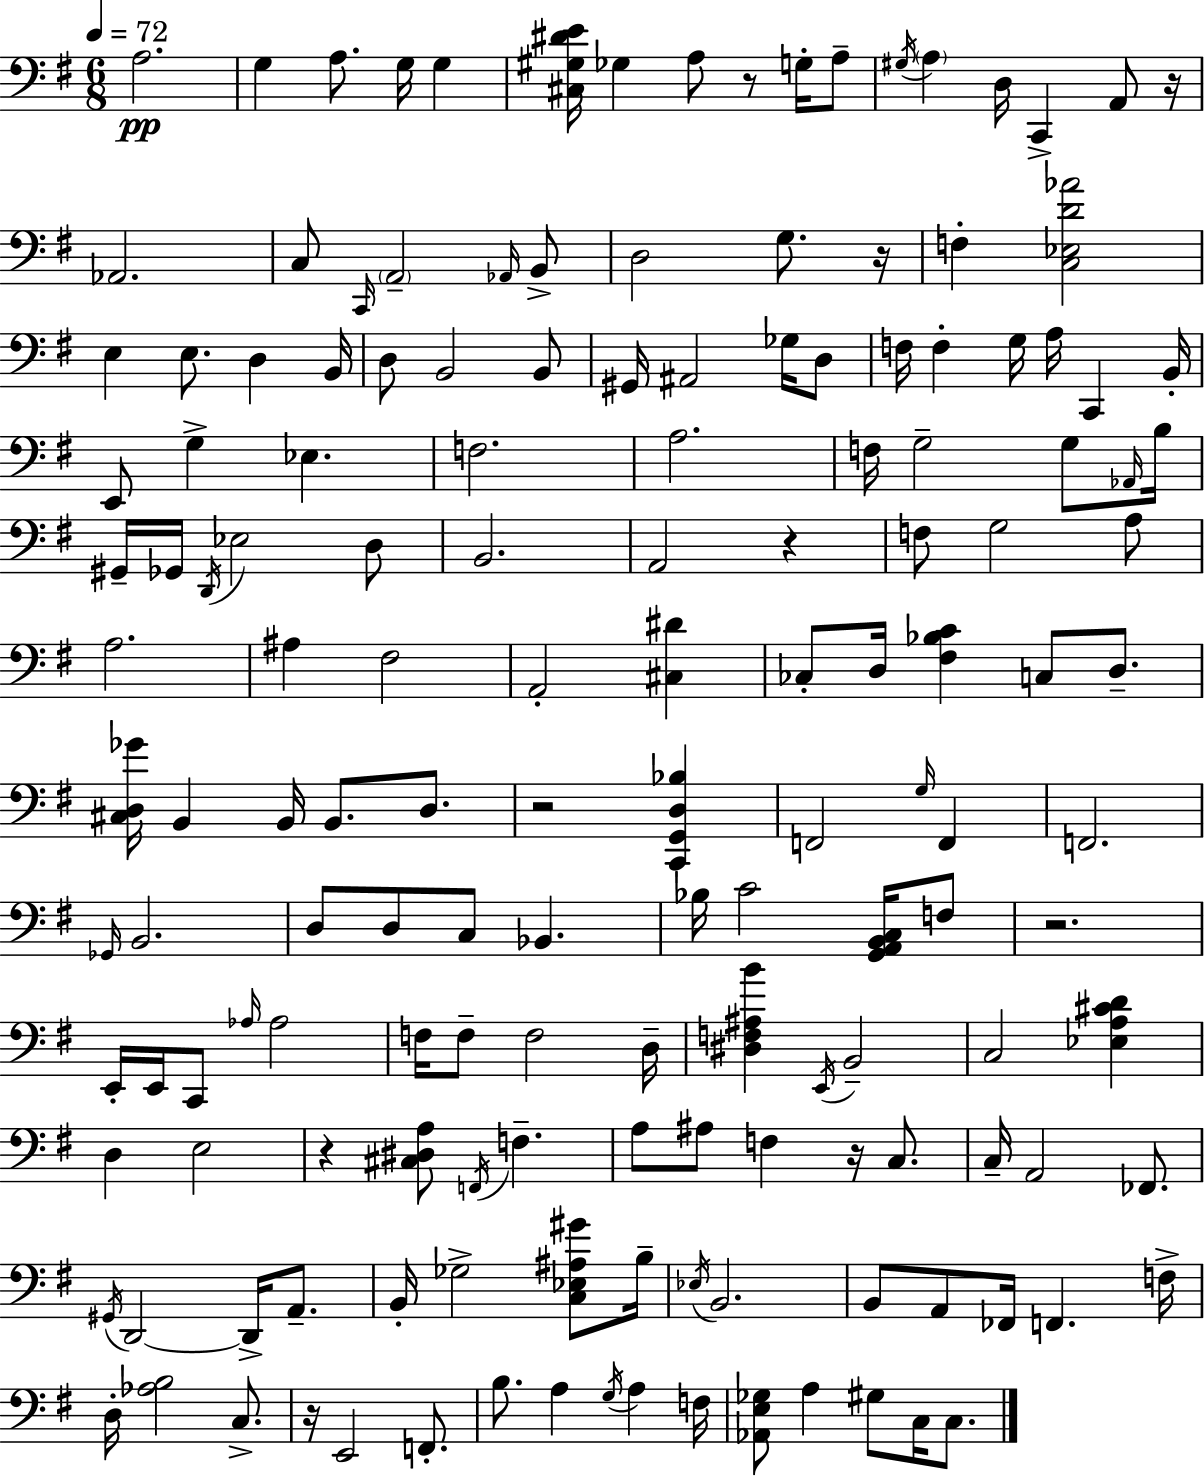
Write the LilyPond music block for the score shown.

{
  \clef bass
  \numericTimeSignature
  \time 6/8
  \key g \major
  \tempo 4 = 72
  a2.\pp | g4 a8. g16 g4 | <cis gis dis' e'>16 ges4 a8 r8 g16-. a8-- | \acciaccatura { gis16 } \parenthesize a4 d16 c,4-> a,8 r16 | \break aes,2. | c8 \grace { c,16 } \parenthesize a,2-- \grace { aes,16 } b,8-> | d2 g8. r16 | f4-. <c ees d' aes'>2 | \break e4 e8. d4 b,16 | d8 b,2 b,8 | gis,16 ais,2 ges16 d8 | f16 f4-. g16 a16 c,4 b,16-. | \break e,8 g4-> ees4. | f2. | a2. | f16 g2-- g8 \grace { aes,16 } b16 | \break gis,16-- ges,16 \acciaccatura { d,16 } ees2 d8 | b,2. | a,2 r4 | f8 g2 a8 | \break a2. | ais4 fis2 | a,2-. <cis dis'>4 | ces8-. d16 <fis bes c'>4 c8 d8.-- | \break <cis d ges'>16 b,4 b,16 b,8. d8. | r2 <c, g, d bes>4 | f,2 \grace { g16 } f,4 | f,2. | \break \grace { ges,16 } b,2. | d8 d8 c8 bes,4. | bes16 c'2 <g, a, b, c>16 f8 | r2. | \break e,16-. e,16 c,8 \grace { aes16 } aes2 | f16 f8-- f2 d16-- | <dis f ais b'>4 \acciaccatura { e,16 } b,2-- | c2 <ees a cis' d'>4 | \break d4 e2 | r4 <cis dis a>8 \acciaccatura { f,16 } f4.-- | a8 ais8 f4 r16 c8. | c16-- a,2 fes,8. | \break \acciaccatura { gis,16 } d,2~ d,16-> a,8.-- | b,16-. ges2-> <c ees ais gis'>8 b16-- | \acciaccatura { ees16 } b,2. | b,8 a,8 fes,16 f,4. f16-> | \break d16-. <aes b>2 c8.-> | r16 e,2 f,8.-. | b8. a4 \acciaccatura { g16 } a4 f16 | <aes, e ges>8 a4 gis8 c16 c8. | \break \bar "|."
}